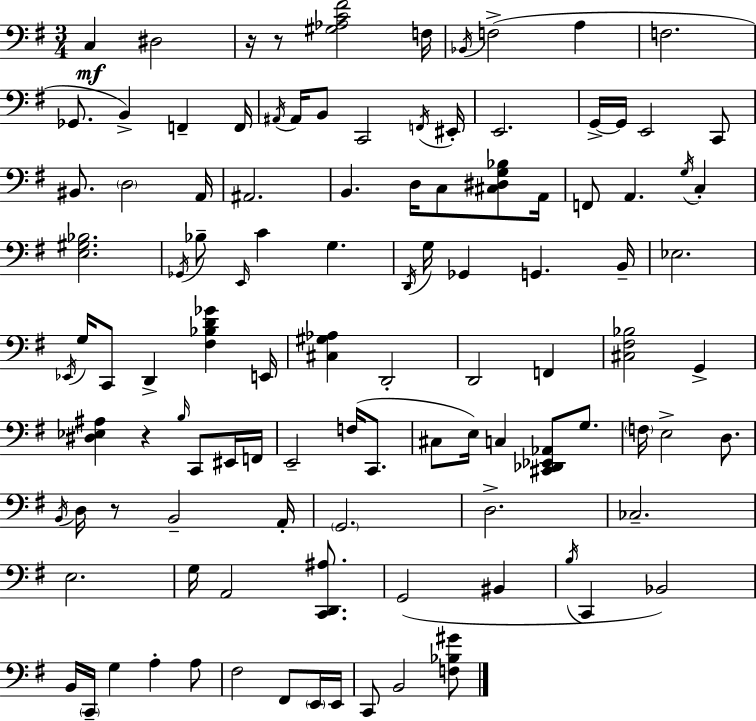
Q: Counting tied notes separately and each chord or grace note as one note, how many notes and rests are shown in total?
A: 108